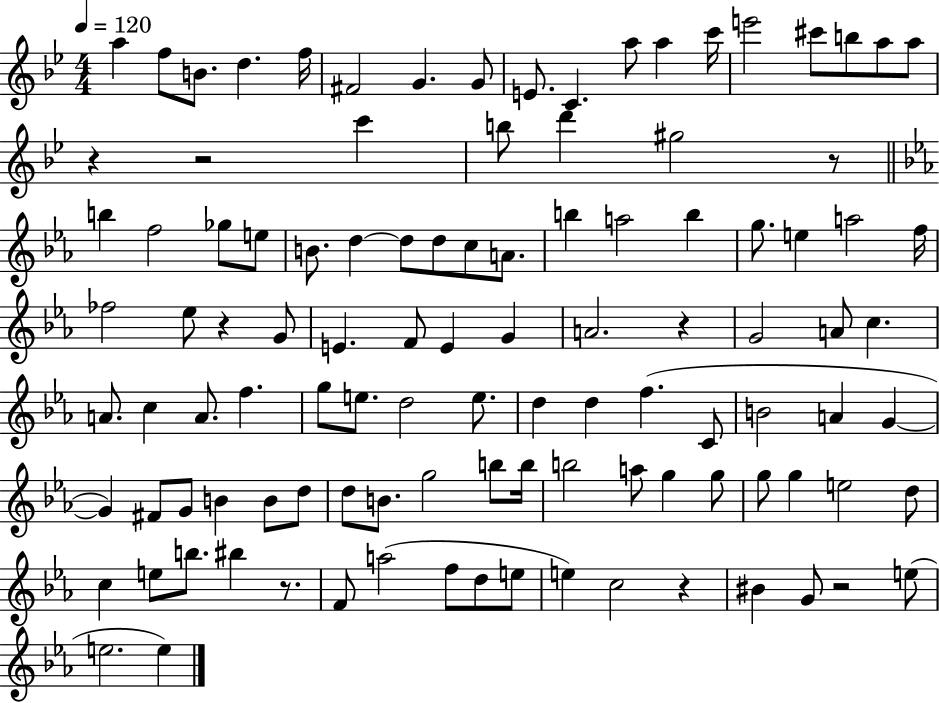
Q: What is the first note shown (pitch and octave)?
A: A5